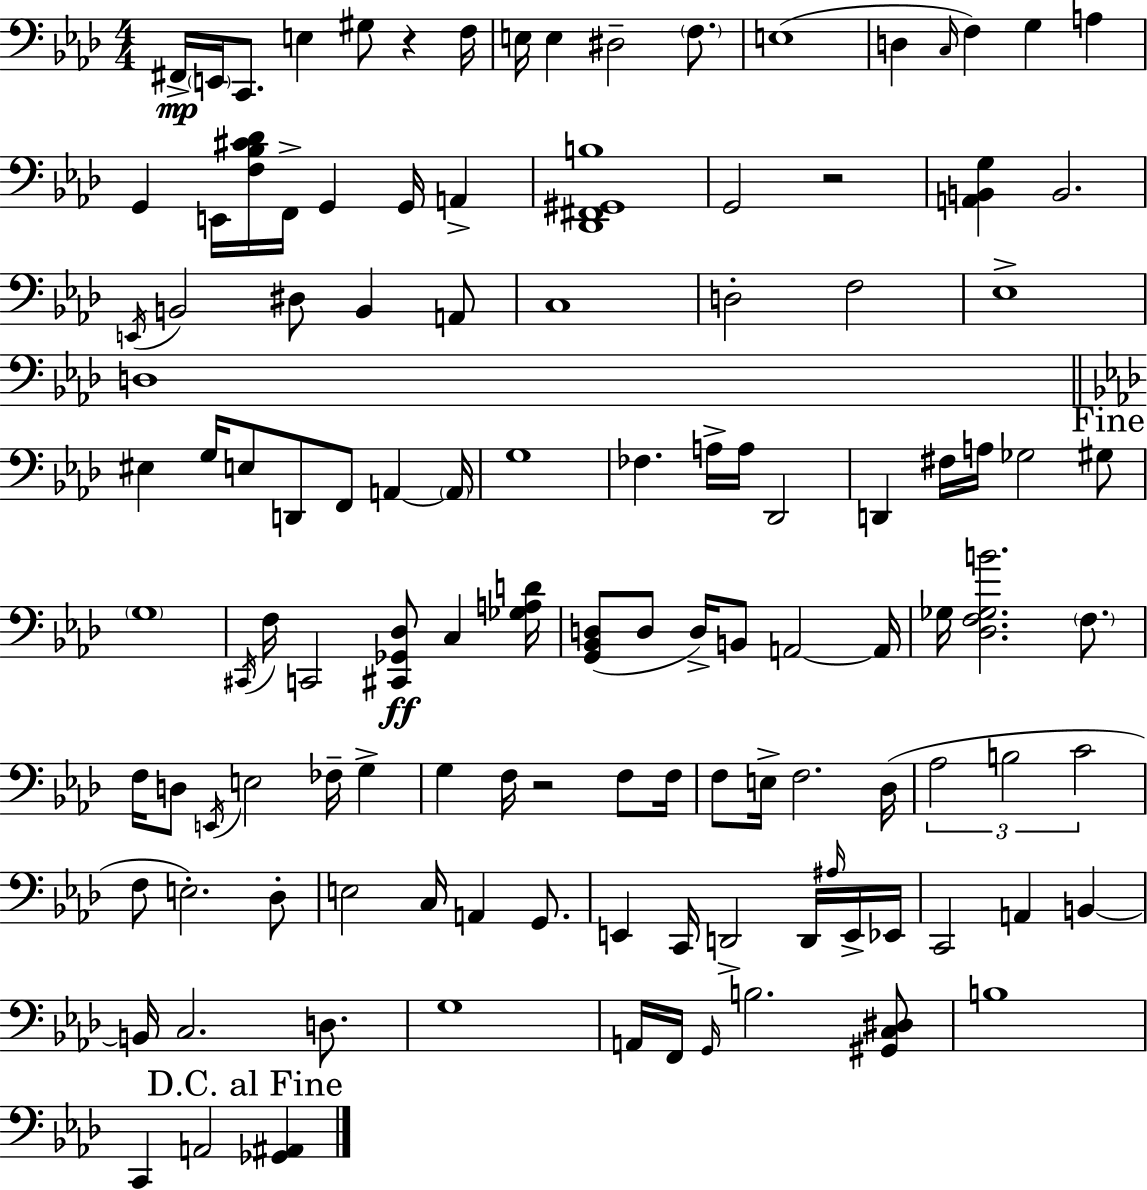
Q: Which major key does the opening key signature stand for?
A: Ab major